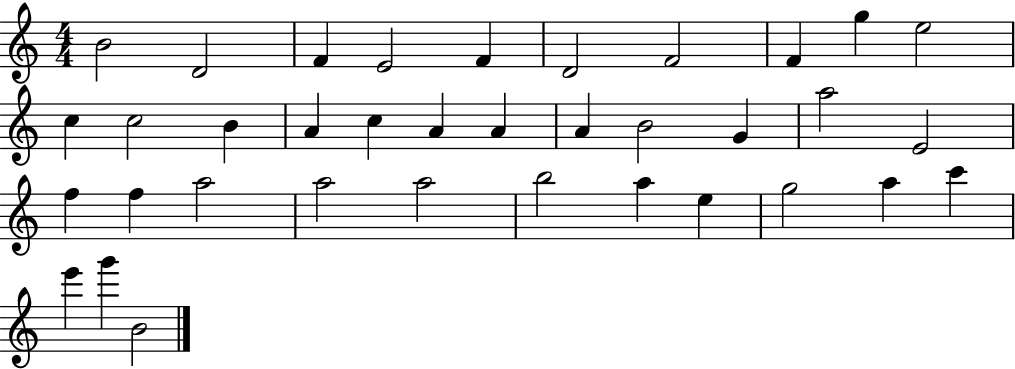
B4/h D4/h F4/q E4/h F4/q D4/h F4/h F4/q G5/q E5/h C5/q C5/h B4/q A4/q C5/q A4/q A4/q A4/q B4/h G4/q A5/h E4/h F5/q F5/q A5/h A5/h A5/h B5/h A5/q E5/q G5/h A5/q C6/q E6/q G6/q B4/h